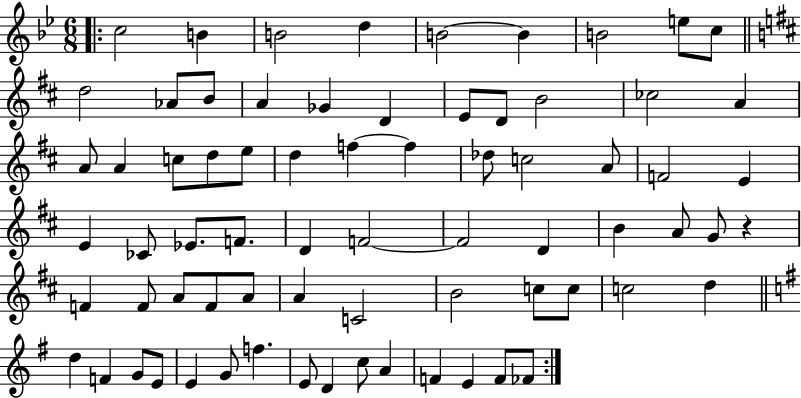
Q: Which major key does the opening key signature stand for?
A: Bb major